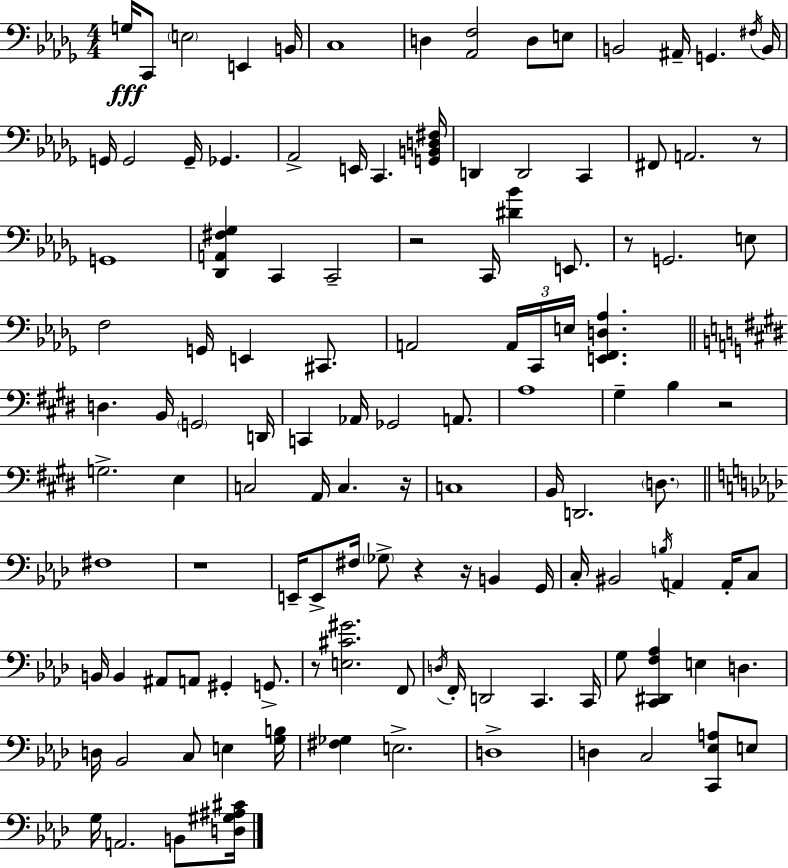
G3/s C2/e E3/h E2/q B2/s C3/w D3/q [Ab2,F3]/h D3/e E3/e B2/h A#2/s G2/q. {F#3/s} B2/s G2/s G2/h G2/s Gb2/q. Ab2/h E2/s C2/q. [G2,B2,D3,F#3]/s D2/q D2/h C2/q F#2/e A2/h. R/e G2/w [Db2,A2,F#3,Gb3]/q C2/q C2/h R/h C2/s [D#4,Bb4]/q E2/e. R/e G2/h. E3/e F3/h G2/s E2/q C#2/e. A2/h 3(A2/s C2/s E3/s) [E2,F2,D3,Ab3]/q. D3/q. B2/s G2/h D2/s C2/q Ab2/s Gb2/h A2/e. A3/w G#3/q B3/q R/h G3/h. E3/q C3/h A2/s C3/q. R/s C3/w B2/s D2/h. D3/e. F#3/w R/w E2/s E2/e F#3/s Gb3/e R/q R/s B2/q G2/s C3/s B#2/h {B3/s} A2/q A2/s C3/e B2/s B2/q A#2/e A2/e G#2/q G2/e. R/e [E3,C#4,G#4]/h. F2/e {D3/s} F2/s D2/h C2/q. C2/s G3/e [C2,D#2,F3,Ab3]/q E3/q D3/q. D3/s Bb2/h C3/e E3/q [G3,B3]/s [F#3,Gb3]/q E3/h. D3/w D3/q C3/h [C2,Eb3,A3]/e E3/e G3/s A2/h. B2/e [D3,G#3,A#3,C#4]/s